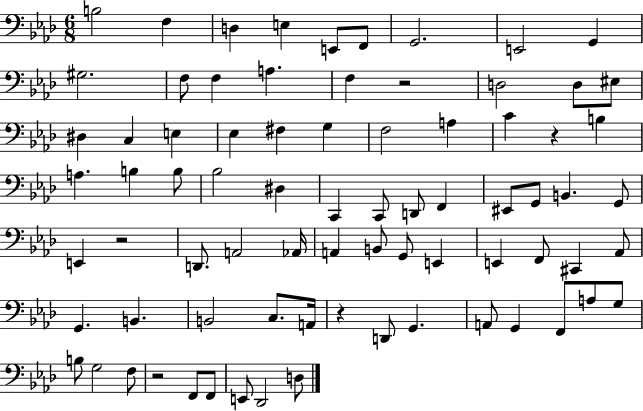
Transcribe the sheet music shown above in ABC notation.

X:1
T:
M:6/8
L:1/8
K:Ab clef=bass
=B,4 F,2 | =D,2 =E,2 =E,, F,, | G,,6 | =E,,4 G,,2 |
^G,6 | F, F,2 =A,3 | F,2 z4 | =D,4 =D, ^E, |
^D,2 C,2 =E,2 | E,2 ^F,2 G,2 | F,4 =A,2 | C2 z2 =B,2 |
=A,3 =B,2 =B, | B,4 ^D,2 | C,,2 C,, =D,, F,,2 | ^E,, G,, =B,,3 G,, |
=E,,2 z4 | =D,,3/2 =A,,4 _A,,/2 | =A,,2 =B,, G,, =E,,2 | =E,,2 F,, ^C,,2 A,, |
G,,3 =B,,3 | =B,,4 C,3/2 =A,,/2 | z2 =D,, G,,3 | =A,, G,,2 F,, =A, G, |
=B, G,4 F, | z4 F,, F,, | =E,, D,,4 =D, |]